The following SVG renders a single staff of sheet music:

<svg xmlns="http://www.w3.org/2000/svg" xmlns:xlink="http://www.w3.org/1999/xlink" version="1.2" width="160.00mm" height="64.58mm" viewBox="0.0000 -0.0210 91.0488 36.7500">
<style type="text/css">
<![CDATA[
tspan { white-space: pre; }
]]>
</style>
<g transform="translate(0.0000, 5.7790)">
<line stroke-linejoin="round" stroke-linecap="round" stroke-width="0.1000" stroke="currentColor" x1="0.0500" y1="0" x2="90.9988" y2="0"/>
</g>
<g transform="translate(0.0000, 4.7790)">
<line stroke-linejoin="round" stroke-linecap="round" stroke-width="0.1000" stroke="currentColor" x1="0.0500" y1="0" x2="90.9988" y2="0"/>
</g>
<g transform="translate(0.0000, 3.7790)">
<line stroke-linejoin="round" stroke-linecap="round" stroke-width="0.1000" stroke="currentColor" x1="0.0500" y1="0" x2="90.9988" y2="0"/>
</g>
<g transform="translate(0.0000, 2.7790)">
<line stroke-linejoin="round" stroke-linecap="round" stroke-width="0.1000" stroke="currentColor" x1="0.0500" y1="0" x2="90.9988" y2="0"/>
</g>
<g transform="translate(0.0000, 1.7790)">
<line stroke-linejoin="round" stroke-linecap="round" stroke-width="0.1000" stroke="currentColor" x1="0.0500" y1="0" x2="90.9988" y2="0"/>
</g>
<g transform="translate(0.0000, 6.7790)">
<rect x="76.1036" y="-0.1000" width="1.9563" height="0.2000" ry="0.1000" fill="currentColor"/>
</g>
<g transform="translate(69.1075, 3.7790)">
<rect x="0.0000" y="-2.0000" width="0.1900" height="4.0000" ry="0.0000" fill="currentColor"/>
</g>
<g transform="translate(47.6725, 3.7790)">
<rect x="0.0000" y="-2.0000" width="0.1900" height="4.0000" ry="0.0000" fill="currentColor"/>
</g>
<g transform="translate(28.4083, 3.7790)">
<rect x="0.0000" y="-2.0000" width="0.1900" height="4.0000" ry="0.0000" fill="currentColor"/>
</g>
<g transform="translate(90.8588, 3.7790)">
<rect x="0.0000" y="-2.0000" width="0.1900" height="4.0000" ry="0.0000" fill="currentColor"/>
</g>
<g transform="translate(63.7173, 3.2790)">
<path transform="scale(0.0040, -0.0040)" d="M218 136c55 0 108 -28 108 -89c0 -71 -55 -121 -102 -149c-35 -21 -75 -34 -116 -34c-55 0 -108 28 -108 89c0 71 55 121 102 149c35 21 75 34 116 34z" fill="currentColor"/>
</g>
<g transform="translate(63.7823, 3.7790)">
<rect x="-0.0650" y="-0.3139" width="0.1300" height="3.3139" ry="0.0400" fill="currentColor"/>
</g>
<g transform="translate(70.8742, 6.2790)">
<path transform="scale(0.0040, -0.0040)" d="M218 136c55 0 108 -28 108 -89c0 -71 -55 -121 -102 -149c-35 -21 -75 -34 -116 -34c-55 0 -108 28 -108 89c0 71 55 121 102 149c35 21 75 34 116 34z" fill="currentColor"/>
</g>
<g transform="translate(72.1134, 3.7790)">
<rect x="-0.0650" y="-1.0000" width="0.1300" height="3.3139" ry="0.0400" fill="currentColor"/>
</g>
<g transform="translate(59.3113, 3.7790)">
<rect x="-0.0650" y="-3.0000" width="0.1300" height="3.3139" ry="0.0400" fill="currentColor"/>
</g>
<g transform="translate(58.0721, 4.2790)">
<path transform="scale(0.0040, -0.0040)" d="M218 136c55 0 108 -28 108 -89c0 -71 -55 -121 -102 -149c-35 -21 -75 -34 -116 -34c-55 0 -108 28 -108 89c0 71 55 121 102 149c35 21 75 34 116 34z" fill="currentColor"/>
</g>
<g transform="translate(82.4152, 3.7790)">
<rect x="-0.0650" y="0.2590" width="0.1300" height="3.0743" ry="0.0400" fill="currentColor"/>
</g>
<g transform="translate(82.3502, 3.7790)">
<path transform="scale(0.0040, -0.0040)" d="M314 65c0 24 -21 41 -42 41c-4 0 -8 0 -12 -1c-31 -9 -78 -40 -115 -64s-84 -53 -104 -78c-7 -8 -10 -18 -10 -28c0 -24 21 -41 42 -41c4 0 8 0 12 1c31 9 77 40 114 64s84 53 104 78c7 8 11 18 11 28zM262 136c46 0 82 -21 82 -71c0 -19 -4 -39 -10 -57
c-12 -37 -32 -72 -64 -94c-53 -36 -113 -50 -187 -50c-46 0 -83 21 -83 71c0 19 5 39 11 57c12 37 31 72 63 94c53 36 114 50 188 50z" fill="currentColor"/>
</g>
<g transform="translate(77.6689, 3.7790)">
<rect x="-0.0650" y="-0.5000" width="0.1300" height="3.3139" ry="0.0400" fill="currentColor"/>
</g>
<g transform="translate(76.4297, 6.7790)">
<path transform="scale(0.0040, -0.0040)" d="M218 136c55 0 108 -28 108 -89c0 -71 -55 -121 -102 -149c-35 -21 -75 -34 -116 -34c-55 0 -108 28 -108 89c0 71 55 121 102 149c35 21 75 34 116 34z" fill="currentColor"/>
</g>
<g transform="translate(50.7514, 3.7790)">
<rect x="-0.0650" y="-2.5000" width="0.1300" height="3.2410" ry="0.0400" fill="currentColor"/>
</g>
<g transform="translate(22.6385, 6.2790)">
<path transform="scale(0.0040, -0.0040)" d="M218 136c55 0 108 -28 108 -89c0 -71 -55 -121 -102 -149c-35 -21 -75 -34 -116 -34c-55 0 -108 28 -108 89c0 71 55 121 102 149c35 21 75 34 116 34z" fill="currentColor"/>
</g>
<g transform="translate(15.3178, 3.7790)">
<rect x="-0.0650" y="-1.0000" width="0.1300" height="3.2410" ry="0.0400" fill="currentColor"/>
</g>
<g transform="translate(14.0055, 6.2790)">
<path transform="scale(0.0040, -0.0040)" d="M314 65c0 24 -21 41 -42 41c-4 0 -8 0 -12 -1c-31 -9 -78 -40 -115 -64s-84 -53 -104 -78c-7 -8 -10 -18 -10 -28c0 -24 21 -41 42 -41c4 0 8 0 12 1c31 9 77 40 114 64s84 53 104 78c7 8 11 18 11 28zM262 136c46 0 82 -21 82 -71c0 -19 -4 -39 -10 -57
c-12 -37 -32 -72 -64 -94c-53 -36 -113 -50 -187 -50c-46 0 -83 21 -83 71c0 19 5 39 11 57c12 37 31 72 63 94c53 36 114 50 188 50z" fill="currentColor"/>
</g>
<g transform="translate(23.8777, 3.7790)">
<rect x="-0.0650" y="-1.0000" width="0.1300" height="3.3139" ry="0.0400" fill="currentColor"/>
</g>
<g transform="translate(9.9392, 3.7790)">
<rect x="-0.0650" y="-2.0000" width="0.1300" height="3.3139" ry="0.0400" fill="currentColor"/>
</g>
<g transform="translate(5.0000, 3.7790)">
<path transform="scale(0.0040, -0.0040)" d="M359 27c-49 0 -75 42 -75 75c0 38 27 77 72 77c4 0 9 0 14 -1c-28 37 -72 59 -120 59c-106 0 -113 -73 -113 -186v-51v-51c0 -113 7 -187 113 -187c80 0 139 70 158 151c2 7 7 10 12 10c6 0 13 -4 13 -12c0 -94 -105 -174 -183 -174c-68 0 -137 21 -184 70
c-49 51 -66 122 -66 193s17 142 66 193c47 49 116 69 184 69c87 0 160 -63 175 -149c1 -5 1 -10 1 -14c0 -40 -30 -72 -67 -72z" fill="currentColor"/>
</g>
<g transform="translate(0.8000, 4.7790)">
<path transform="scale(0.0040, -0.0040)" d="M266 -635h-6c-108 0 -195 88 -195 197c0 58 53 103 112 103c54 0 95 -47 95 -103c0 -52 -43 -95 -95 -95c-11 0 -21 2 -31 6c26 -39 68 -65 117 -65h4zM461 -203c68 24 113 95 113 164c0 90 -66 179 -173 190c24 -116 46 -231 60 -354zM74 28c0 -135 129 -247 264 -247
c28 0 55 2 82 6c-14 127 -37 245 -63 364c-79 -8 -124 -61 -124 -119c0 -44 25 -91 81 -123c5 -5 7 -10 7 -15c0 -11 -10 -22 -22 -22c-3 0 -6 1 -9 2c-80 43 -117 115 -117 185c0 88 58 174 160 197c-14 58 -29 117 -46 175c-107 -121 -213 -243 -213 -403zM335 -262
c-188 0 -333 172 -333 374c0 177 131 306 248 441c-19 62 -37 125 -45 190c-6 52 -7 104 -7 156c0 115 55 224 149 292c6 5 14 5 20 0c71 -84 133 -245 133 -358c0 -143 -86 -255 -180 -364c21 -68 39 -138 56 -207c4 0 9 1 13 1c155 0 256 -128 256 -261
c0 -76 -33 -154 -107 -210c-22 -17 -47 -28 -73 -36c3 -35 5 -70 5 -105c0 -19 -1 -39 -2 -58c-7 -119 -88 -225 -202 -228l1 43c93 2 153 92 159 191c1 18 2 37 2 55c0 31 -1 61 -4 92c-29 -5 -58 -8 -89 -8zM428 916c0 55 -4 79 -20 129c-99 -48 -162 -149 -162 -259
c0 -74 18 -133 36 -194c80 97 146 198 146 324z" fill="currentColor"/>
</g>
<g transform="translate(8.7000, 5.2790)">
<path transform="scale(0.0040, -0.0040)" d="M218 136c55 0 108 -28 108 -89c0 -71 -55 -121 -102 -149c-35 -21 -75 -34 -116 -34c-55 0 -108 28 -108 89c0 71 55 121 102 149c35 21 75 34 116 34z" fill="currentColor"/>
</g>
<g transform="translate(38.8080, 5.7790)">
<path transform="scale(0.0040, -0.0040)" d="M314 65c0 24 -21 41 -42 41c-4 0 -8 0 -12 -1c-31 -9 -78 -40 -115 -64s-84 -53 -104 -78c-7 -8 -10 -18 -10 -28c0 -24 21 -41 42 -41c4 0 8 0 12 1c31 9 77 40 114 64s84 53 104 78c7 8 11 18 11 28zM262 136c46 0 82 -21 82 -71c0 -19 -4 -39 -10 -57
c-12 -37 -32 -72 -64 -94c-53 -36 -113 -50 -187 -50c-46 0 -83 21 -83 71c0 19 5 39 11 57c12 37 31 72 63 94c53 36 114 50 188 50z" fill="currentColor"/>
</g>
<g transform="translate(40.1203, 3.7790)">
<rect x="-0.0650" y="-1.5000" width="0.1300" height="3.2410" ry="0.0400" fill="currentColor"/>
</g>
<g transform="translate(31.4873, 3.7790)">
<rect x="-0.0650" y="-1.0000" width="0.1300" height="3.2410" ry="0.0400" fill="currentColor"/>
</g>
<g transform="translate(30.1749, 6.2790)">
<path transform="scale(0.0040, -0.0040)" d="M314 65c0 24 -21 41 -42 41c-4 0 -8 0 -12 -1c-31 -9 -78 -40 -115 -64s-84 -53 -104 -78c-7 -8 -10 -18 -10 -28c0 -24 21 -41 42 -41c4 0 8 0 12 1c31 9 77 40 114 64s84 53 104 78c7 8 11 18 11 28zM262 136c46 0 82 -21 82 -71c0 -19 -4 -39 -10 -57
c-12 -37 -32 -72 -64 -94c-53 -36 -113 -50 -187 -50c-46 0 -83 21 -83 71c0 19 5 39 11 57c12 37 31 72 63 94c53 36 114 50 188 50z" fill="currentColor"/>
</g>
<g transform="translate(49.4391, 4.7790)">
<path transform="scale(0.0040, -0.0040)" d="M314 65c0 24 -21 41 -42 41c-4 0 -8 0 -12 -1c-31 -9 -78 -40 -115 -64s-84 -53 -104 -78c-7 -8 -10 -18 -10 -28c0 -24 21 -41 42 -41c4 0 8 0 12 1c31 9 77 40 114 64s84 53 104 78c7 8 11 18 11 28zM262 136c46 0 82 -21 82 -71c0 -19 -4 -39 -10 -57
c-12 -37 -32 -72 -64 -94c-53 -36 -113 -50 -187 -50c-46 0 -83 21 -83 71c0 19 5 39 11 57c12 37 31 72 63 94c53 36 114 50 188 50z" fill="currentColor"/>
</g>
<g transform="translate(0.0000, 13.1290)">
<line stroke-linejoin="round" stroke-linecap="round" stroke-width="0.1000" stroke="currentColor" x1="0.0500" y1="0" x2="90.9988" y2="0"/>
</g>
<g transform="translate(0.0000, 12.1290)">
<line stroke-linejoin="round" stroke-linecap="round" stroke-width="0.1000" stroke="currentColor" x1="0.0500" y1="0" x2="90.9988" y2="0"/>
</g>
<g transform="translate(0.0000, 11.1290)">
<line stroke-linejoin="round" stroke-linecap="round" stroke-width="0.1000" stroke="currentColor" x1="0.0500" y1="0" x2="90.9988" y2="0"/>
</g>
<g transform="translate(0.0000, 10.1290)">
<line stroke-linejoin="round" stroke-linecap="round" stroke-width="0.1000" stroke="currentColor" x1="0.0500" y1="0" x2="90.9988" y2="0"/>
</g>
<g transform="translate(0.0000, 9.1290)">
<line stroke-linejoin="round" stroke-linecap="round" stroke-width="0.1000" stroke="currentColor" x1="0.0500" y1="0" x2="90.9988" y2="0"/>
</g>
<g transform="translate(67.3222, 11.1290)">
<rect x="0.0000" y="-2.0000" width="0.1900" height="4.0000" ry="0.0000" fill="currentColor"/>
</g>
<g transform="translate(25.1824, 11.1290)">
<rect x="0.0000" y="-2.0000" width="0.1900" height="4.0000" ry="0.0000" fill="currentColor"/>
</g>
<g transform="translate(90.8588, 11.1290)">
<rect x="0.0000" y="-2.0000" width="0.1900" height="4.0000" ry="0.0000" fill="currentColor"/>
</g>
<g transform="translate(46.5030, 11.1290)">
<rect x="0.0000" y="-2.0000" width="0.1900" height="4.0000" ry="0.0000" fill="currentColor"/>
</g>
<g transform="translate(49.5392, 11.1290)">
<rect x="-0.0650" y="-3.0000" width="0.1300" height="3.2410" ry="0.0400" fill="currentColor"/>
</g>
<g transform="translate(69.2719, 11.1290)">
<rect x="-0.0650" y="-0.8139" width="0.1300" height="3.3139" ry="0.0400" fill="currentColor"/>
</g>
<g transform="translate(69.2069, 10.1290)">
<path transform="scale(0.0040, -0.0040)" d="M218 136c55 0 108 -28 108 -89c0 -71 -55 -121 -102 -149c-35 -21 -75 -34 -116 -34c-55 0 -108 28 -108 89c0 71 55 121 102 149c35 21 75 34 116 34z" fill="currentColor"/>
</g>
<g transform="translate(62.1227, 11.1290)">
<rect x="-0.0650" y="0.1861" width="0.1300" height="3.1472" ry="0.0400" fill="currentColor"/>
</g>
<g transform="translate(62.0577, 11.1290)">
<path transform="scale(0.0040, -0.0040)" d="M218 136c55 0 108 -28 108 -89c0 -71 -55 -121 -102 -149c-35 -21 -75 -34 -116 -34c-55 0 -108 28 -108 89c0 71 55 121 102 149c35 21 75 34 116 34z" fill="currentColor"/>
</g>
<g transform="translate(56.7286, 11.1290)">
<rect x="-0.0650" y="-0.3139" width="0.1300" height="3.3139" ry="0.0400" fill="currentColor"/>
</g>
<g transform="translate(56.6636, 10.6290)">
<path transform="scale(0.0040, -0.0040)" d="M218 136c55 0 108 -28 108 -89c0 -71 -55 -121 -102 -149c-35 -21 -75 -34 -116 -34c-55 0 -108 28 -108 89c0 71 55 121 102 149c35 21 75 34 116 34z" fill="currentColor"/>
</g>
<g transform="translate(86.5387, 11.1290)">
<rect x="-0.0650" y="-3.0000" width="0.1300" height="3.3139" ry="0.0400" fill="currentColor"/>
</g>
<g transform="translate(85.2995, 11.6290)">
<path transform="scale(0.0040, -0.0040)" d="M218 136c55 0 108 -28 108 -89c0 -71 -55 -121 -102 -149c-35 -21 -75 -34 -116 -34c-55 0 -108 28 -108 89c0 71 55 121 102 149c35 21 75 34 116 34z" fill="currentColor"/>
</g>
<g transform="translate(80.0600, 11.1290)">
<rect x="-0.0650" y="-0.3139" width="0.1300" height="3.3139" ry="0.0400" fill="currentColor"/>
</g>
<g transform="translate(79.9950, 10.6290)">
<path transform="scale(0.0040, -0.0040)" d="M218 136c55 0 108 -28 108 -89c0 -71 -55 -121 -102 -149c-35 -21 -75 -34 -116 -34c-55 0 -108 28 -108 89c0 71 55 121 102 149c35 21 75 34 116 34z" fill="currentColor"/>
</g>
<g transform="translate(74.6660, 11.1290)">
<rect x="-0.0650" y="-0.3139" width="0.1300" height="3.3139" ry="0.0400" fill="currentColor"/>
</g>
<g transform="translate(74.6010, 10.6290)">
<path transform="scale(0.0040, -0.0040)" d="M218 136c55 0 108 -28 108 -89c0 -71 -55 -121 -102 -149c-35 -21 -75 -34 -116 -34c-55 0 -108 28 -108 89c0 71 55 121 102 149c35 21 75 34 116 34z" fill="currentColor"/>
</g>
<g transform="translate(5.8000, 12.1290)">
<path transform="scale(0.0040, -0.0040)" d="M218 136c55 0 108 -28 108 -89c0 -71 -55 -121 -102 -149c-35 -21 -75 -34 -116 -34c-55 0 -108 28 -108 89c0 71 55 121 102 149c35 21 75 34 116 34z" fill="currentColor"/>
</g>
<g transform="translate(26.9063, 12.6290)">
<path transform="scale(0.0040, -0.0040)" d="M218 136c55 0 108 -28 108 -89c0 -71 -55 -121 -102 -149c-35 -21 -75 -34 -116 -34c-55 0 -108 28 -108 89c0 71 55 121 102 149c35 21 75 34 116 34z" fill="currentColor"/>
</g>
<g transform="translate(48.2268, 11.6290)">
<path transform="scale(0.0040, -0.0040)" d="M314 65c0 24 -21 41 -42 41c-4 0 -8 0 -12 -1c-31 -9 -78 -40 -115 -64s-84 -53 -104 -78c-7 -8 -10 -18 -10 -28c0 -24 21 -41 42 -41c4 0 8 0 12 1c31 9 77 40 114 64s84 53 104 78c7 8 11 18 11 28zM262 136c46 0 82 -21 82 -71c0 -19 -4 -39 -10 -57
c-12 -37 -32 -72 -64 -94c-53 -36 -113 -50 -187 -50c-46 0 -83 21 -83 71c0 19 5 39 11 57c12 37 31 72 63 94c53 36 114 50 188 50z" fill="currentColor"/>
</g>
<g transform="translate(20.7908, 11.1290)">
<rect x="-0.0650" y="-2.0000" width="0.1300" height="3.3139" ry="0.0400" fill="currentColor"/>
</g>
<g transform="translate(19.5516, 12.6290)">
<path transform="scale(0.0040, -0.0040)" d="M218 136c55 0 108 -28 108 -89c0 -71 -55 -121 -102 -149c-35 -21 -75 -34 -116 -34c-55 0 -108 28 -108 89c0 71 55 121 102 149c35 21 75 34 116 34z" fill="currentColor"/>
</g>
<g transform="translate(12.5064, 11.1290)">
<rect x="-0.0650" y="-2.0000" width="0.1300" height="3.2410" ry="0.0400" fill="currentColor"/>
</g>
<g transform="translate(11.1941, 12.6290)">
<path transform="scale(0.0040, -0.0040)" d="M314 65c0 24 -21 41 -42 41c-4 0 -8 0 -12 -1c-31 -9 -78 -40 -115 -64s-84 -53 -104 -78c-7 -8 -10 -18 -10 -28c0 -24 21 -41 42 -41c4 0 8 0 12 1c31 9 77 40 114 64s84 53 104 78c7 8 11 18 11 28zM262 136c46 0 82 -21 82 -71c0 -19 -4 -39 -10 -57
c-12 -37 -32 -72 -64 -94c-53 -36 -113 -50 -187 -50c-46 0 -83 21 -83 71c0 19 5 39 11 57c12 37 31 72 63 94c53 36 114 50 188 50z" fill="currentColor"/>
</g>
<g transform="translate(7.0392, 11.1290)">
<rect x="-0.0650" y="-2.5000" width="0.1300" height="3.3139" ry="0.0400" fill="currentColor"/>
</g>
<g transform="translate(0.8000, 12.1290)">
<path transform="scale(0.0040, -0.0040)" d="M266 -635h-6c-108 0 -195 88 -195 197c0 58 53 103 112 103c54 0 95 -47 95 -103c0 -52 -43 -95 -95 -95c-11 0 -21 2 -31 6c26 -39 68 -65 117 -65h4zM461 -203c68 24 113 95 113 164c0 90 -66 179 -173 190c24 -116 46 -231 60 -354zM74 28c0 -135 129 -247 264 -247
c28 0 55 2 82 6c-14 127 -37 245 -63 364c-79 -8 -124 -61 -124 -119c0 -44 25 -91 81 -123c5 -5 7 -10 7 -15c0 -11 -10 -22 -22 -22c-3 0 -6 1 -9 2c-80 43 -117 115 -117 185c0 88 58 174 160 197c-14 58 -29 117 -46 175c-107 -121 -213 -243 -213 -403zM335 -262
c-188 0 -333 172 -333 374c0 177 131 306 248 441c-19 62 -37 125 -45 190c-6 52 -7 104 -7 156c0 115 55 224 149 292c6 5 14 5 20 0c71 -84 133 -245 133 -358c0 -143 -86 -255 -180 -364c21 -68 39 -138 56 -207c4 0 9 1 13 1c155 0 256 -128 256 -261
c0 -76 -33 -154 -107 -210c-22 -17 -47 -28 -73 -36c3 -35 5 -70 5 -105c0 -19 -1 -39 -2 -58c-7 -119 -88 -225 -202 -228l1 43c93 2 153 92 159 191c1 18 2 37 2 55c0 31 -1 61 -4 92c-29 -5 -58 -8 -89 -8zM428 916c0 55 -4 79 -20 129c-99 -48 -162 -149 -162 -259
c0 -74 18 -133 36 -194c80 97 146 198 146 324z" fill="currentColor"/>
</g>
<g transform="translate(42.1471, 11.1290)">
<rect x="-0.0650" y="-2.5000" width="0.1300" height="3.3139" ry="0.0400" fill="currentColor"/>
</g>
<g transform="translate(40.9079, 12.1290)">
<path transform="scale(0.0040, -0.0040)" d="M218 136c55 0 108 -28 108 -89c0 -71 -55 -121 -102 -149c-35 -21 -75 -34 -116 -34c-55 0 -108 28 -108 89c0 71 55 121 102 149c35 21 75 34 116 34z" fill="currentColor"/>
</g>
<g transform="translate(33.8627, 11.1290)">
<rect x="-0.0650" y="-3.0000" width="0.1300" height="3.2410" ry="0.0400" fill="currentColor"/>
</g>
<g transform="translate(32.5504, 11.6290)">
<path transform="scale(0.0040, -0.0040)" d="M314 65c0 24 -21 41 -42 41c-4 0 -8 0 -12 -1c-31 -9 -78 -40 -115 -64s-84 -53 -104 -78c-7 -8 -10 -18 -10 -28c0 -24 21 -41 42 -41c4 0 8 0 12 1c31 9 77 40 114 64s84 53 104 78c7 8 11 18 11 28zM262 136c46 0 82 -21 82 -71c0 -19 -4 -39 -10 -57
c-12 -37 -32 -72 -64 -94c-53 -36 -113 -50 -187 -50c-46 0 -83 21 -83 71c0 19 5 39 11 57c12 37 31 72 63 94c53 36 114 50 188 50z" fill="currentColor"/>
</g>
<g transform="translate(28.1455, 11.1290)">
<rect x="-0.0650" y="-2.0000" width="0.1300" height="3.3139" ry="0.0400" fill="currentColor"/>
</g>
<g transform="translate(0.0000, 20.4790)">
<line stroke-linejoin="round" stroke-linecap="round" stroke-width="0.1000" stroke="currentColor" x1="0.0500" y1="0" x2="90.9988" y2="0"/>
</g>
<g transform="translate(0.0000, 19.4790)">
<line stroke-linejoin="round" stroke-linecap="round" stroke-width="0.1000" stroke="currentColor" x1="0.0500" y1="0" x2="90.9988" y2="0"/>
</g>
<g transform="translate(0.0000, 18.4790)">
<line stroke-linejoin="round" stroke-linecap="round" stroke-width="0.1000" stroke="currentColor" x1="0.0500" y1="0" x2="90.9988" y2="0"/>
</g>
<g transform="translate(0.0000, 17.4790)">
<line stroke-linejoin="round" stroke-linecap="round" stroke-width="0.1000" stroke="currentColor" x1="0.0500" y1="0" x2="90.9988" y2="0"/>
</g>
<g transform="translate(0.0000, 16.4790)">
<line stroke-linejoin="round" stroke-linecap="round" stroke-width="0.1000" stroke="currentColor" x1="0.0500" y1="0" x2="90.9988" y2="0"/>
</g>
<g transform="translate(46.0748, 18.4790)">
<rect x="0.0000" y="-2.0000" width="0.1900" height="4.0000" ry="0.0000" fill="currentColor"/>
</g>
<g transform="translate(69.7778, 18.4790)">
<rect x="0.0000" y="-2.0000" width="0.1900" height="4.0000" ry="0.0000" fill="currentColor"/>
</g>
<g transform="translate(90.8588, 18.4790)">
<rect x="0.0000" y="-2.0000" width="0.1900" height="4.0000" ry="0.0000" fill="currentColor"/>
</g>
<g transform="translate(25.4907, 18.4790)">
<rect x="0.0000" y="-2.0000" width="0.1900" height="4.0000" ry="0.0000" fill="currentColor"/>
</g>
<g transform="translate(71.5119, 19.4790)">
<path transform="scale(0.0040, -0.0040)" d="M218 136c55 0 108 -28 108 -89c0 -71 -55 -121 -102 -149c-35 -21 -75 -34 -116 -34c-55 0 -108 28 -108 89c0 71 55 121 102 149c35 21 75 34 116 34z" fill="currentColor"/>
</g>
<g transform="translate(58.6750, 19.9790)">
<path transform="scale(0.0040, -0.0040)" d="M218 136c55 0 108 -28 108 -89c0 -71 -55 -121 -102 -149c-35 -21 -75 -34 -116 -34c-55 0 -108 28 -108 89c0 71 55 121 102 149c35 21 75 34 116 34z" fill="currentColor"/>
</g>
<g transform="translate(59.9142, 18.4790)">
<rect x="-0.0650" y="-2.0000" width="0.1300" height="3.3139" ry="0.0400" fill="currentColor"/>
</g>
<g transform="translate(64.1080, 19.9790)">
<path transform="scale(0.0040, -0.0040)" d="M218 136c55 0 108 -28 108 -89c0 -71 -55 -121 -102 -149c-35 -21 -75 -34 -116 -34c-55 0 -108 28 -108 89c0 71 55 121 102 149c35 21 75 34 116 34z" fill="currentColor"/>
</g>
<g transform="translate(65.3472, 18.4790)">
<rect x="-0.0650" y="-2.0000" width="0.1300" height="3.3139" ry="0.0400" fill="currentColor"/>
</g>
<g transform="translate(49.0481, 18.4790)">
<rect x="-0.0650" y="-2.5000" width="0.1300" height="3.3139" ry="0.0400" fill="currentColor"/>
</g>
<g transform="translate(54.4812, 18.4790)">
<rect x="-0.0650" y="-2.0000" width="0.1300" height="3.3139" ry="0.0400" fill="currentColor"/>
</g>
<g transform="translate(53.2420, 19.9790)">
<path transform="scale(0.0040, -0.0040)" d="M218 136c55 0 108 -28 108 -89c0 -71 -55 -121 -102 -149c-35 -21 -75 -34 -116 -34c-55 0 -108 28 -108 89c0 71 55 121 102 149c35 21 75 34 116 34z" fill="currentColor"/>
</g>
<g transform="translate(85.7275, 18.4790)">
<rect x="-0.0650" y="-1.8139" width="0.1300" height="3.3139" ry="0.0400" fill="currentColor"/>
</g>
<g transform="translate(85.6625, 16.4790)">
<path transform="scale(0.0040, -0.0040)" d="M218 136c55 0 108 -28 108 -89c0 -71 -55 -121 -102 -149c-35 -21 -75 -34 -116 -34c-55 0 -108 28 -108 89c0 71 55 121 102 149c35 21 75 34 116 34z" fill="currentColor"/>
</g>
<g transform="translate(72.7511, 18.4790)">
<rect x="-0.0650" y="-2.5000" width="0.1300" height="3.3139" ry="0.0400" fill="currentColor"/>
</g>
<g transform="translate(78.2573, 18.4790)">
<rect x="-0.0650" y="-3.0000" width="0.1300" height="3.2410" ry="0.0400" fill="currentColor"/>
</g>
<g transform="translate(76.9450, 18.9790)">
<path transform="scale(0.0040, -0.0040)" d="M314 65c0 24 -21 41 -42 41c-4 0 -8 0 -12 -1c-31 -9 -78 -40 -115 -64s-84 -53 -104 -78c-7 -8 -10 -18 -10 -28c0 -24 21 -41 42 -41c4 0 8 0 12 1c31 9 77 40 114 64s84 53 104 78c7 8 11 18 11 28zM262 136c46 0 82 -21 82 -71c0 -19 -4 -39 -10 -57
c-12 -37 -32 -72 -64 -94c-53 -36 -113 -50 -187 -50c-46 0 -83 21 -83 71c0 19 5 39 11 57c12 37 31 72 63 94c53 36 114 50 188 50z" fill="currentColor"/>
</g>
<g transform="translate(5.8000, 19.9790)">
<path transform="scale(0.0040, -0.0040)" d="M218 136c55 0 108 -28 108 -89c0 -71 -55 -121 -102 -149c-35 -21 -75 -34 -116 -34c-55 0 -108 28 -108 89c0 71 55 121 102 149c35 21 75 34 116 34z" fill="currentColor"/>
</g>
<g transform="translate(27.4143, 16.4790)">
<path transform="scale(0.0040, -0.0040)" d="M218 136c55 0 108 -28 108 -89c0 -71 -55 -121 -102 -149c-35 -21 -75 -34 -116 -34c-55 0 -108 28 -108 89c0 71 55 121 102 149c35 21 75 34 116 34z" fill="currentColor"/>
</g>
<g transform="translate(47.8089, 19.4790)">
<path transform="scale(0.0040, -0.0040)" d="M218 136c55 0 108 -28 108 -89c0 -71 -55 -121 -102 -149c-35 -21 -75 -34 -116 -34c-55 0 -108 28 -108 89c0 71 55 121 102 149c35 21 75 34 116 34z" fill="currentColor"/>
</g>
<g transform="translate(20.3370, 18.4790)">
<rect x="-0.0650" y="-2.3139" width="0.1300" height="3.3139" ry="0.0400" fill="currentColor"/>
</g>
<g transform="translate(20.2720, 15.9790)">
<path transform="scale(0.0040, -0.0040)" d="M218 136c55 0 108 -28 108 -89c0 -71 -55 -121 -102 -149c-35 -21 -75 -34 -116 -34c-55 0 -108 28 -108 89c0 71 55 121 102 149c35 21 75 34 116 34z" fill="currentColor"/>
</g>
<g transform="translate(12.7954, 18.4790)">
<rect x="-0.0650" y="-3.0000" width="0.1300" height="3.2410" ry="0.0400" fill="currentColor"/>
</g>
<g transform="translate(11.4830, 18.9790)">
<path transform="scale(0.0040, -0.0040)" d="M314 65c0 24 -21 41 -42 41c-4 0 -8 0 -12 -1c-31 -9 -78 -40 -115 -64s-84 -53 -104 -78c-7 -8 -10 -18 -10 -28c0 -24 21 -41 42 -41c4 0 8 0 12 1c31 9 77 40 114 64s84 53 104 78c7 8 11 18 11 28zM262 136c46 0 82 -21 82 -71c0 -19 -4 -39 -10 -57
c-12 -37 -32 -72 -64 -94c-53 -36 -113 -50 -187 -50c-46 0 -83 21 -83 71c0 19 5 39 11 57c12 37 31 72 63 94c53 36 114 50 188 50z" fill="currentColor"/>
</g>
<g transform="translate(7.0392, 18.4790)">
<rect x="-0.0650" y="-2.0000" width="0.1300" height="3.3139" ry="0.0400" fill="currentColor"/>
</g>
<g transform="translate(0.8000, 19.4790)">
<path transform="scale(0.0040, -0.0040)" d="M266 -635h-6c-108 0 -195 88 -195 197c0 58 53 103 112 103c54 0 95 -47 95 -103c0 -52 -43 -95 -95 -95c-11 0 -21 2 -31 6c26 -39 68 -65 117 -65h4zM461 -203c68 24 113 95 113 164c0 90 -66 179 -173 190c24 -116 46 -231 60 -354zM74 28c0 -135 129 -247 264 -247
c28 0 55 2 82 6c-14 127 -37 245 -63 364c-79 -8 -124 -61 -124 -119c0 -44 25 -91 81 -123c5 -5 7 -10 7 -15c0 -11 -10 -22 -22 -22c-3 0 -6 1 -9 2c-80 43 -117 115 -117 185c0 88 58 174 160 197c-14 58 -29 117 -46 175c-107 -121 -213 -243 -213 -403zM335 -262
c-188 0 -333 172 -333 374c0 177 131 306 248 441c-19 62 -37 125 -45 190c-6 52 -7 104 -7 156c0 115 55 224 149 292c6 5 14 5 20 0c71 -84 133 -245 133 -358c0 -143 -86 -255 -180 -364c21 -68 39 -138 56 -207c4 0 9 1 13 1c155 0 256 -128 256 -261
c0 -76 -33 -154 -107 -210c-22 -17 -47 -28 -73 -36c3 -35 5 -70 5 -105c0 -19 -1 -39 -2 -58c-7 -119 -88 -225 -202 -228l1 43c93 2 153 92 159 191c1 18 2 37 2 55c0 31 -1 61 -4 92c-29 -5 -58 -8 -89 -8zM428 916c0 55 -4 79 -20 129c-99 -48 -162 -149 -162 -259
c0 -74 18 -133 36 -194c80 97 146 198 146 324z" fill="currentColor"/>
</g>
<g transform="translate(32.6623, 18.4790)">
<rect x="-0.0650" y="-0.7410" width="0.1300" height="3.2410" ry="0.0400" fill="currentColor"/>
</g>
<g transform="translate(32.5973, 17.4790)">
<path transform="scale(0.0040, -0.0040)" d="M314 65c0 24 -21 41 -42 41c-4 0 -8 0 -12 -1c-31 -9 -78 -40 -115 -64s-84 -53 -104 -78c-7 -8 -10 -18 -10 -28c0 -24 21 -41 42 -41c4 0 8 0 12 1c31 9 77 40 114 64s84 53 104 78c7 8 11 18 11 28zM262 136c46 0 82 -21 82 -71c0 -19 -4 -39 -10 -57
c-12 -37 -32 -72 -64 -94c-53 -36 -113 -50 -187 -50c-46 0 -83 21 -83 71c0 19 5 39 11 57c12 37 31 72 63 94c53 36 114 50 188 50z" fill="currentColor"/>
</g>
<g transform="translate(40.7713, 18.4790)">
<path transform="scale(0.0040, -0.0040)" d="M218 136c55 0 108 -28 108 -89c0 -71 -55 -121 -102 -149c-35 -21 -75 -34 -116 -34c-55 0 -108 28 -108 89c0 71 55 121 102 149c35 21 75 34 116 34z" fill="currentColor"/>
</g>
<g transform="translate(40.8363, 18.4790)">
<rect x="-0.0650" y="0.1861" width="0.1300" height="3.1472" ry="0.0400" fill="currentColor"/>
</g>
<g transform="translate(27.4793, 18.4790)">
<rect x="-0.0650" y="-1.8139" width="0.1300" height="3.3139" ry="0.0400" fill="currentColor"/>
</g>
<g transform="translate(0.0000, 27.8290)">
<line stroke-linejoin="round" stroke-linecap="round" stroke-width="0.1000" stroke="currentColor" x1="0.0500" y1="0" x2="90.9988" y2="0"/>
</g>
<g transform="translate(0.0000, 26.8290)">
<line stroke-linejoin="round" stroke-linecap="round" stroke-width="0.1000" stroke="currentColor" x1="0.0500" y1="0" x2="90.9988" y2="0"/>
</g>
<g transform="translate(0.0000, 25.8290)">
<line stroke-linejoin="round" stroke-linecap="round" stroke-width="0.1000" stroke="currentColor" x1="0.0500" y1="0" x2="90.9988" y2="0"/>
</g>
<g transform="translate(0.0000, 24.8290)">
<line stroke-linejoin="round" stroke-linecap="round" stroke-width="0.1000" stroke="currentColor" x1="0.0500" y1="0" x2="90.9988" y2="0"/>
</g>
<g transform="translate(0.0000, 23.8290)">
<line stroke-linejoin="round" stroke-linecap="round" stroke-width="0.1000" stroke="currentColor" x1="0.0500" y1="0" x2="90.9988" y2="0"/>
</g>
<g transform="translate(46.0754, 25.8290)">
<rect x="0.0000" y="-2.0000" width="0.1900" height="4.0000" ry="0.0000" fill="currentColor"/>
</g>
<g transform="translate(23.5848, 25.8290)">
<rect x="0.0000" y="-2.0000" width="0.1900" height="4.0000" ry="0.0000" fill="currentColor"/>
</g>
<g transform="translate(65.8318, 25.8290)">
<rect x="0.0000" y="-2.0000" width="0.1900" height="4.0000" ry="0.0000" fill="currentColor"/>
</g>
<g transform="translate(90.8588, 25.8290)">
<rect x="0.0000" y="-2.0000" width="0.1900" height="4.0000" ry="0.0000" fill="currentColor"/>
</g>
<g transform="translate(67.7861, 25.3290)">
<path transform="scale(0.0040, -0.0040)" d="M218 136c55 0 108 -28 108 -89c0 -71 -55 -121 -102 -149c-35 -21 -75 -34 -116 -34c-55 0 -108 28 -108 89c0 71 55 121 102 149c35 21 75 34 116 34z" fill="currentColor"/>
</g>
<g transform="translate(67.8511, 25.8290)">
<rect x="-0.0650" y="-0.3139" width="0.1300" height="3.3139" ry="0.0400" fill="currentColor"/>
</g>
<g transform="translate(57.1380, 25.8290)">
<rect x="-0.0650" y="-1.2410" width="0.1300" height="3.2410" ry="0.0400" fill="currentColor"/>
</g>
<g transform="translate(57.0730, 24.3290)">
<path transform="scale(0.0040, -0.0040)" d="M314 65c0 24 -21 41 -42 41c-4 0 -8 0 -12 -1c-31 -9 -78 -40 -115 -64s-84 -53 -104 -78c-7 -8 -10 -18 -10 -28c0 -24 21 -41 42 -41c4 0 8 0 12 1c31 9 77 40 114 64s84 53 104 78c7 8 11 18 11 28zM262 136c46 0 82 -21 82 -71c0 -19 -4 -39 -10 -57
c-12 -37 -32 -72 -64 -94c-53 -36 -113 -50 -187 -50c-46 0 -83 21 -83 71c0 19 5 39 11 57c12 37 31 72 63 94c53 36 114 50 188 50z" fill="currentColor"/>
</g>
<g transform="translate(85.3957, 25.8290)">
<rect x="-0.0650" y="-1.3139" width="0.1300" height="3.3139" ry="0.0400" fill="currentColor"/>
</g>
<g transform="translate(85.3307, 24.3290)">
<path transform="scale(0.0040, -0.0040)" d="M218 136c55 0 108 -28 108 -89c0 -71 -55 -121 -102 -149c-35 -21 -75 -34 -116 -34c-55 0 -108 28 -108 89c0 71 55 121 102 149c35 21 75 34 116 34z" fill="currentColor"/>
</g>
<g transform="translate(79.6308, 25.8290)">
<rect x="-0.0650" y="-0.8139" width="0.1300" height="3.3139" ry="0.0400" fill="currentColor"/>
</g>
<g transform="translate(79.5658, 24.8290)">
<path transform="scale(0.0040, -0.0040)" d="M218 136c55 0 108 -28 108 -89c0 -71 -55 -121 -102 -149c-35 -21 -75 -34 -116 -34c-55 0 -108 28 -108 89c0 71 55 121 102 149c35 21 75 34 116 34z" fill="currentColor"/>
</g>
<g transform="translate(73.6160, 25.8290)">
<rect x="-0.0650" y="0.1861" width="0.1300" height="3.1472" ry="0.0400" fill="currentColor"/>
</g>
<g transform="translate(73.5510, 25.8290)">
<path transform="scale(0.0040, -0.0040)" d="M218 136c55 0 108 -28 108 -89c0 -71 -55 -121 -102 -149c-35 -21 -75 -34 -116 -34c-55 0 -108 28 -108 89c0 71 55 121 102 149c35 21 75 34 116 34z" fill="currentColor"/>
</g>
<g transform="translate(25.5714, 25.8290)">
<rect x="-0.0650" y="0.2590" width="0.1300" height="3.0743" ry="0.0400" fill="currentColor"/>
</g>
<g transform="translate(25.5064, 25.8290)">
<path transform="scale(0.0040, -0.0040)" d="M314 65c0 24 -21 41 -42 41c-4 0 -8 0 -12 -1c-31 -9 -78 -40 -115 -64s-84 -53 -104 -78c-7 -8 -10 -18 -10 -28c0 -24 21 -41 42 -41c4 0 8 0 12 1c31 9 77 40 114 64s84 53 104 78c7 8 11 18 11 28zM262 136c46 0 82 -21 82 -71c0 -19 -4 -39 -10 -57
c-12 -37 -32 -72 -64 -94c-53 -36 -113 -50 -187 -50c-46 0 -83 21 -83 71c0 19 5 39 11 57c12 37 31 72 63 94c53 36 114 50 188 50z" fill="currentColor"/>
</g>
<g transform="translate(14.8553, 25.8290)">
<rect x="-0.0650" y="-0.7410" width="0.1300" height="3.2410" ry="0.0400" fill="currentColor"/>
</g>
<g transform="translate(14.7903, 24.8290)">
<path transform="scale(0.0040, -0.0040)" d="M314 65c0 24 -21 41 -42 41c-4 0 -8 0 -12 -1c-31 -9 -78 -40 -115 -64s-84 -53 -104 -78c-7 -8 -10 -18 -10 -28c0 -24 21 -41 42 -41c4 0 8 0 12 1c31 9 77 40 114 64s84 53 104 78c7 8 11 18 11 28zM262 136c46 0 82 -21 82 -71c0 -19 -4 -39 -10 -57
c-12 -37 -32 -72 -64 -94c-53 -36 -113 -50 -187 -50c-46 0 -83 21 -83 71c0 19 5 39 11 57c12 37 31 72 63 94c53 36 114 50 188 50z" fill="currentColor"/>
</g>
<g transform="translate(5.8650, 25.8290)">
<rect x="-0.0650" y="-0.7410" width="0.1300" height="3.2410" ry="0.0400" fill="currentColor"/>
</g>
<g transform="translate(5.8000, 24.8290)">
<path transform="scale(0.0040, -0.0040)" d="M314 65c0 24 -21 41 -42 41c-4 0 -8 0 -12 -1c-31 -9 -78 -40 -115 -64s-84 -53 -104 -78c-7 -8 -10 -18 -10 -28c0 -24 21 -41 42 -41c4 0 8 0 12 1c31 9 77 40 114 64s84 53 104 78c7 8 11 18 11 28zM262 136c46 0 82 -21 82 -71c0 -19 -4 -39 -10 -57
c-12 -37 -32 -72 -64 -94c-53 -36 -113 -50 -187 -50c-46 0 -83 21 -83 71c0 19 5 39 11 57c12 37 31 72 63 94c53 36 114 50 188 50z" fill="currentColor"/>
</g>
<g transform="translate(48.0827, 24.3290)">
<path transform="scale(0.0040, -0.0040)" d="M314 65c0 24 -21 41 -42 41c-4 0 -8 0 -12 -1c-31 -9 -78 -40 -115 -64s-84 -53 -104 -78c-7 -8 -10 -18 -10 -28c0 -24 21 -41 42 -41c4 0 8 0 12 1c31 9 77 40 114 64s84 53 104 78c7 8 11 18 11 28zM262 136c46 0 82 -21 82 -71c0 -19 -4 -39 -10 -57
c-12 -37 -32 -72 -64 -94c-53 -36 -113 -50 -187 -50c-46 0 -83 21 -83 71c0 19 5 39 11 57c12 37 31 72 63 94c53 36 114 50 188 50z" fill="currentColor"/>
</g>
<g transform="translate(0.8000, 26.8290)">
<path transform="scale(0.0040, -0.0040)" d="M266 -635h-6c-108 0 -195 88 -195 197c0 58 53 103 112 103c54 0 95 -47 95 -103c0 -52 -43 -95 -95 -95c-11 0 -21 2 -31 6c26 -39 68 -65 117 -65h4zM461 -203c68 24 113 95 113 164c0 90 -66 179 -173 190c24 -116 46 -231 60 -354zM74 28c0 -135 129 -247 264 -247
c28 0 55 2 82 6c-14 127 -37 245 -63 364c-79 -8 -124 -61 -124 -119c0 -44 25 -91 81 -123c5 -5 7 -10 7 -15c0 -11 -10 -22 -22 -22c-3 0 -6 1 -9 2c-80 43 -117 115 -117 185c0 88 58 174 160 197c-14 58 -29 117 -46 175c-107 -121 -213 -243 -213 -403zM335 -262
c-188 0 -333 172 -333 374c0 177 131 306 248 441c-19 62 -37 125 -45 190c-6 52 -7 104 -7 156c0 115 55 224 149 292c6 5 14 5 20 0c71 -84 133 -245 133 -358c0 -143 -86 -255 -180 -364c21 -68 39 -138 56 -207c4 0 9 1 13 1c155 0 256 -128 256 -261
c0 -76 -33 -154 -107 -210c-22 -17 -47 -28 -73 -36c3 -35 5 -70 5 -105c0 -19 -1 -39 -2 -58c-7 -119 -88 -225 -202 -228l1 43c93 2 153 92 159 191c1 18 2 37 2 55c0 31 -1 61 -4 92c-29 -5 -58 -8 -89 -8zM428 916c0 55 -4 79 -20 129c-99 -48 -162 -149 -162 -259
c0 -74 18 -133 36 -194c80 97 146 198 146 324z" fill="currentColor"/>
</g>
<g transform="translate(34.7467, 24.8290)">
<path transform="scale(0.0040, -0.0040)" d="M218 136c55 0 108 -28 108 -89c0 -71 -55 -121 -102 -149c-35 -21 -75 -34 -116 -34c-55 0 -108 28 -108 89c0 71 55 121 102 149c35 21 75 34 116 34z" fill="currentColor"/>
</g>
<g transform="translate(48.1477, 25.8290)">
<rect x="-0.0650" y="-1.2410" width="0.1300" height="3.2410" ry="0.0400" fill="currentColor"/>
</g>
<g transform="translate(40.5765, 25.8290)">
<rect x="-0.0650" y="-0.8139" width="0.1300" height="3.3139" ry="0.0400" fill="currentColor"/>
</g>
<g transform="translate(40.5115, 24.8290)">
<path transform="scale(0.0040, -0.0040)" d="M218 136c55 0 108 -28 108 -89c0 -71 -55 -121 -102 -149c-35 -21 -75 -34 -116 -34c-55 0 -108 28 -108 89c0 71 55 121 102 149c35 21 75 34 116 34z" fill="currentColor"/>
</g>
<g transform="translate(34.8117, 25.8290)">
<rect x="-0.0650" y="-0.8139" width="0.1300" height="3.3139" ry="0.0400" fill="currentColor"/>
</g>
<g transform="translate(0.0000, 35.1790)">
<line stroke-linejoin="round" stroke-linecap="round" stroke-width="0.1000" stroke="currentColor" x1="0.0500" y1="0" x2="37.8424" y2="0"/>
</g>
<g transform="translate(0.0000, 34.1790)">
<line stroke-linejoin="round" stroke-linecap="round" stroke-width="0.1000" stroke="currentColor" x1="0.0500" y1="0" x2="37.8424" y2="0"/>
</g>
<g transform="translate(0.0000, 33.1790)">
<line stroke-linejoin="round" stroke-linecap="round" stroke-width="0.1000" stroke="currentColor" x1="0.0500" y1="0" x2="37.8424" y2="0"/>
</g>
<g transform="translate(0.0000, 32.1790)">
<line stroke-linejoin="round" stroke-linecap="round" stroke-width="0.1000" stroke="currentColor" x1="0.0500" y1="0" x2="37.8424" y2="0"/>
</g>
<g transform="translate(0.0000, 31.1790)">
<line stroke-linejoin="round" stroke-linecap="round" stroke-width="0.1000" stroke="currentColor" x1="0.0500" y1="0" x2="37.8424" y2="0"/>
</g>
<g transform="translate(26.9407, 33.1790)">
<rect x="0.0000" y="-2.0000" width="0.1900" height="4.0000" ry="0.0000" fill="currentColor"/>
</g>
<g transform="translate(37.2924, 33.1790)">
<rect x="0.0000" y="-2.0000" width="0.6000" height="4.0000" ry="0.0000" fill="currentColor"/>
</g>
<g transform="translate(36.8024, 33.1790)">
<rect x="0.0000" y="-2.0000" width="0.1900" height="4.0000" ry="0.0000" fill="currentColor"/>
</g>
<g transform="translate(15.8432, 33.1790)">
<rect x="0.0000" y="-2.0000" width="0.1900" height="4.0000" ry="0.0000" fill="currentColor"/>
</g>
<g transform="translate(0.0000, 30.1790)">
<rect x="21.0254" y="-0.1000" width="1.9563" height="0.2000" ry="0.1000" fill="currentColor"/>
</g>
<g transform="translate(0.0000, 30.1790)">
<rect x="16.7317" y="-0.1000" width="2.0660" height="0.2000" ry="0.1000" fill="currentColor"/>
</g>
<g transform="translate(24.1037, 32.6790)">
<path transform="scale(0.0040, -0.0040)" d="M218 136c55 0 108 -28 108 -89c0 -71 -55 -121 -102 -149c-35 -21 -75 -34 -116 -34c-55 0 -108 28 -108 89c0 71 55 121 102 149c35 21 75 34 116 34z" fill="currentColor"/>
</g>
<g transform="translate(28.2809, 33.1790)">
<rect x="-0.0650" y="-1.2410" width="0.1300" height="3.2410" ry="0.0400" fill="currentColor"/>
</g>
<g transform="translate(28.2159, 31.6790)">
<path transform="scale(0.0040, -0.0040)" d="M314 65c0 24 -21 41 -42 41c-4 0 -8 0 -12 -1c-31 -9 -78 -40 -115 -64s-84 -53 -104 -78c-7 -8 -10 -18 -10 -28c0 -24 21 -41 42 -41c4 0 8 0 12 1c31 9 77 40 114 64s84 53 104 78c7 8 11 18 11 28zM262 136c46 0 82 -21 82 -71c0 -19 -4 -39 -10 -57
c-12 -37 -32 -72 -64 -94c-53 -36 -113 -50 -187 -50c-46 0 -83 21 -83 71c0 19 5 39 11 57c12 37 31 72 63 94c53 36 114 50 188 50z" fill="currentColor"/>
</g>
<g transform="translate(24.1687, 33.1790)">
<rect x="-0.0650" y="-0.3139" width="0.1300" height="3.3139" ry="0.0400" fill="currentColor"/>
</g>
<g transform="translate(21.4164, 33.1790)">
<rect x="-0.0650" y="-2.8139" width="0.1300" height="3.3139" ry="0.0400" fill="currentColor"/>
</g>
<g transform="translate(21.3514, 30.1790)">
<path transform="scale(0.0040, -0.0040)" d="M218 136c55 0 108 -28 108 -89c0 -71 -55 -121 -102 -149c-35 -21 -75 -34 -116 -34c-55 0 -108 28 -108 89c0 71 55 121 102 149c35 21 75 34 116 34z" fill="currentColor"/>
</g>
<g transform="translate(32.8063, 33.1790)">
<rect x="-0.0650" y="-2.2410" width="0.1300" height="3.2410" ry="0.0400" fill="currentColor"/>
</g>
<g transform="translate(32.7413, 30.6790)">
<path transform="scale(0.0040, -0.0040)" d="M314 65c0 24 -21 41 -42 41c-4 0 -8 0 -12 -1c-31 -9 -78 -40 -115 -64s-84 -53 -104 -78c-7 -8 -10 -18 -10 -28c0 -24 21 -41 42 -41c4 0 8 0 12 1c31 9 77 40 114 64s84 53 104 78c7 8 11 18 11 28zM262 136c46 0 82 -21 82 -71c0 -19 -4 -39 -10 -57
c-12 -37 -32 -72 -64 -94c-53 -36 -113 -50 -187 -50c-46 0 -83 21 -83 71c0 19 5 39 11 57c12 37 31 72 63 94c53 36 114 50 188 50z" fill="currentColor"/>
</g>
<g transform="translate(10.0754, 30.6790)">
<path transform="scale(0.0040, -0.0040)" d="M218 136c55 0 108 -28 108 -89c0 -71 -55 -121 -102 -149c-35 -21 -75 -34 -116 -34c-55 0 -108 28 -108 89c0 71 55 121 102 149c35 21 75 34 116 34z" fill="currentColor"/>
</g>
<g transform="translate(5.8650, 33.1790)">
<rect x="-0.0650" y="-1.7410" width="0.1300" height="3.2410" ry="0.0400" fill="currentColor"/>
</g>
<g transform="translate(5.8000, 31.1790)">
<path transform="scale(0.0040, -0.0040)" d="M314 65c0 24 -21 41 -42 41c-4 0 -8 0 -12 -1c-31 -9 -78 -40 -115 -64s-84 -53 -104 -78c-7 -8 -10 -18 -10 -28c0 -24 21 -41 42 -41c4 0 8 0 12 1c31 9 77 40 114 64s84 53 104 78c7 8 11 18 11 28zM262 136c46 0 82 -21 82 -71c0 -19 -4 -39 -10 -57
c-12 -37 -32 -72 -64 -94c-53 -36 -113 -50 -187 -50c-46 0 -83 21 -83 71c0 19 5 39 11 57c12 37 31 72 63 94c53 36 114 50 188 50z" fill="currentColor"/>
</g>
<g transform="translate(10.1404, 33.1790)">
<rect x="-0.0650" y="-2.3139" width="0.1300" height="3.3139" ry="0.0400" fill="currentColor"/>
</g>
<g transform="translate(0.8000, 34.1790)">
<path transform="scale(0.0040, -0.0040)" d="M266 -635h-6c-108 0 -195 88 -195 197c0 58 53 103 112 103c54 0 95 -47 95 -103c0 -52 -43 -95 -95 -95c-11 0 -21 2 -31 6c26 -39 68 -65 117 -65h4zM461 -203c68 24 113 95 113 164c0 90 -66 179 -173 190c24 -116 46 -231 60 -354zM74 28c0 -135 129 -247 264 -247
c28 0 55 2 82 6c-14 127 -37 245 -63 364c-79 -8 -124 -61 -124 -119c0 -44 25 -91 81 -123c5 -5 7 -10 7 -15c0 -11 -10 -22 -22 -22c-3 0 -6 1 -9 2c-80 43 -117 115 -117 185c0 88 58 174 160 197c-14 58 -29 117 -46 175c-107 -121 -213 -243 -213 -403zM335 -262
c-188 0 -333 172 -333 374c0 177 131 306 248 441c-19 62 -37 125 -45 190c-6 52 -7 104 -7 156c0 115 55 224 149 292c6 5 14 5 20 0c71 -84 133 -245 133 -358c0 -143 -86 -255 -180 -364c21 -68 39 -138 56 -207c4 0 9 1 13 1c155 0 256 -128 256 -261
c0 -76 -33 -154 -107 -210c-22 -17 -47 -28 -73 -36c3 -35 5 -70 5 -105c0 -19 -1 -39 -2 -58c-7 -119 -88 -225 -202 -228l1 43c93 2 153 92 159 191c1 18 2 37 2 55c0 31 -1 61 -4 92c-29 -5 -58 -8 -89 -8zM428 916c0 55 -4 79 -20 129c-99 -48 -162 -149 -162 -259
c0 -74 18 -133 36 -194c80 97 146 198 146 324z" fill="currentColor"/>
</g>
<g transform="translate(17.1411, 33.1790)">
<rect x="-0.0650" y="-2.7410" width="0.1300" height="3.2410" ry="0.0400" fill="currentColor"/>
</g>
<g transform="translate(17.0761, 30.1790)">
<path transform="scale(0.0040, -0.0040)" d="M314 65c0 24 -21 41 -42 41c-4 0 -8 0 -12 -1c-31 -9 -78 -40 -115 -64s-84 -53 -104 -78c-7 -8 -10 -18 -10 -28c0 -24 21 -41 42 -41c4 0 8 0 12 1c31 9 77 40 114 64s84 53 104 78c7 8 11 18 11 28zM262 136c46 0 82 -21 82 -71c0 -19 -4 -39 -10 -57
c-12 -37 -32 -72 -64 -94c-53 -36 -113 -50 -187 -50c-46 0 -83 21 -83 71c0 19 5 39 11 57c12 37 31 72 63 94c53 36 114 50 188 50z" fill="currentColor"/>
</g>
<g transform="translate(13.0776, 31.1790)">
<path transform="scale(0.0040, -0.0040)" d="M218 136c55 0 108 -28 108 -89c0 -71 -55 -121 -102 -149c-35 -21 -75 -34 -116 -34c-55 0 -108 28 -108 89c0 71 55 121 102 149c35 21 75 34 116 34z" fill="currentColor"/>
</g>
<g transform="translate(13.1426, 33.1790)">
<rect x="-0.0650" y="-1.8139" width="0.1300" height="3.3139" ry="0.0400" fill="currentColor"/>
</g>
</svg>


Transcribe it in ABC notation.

X:1
T:
M:C
L:1/8
K:C
F2 D4 D2 | D4 E4 | G4 A2 c2 | D2 C2 B4 |
G2 F4 F2 | F2 A4 G2 | A4 c2 B2 | d2 c2 c2 A2 |
F2 A4 g2 | f2 d4 B2 | G2 F2 F2 F2 | G2 A4 f2 |
d4 d4 | B4 d2 d2 | e4 e4 | c2 B2 d2 e2 |
f4 g2 f2 | a4 a2 c2 | e4 g4 |]